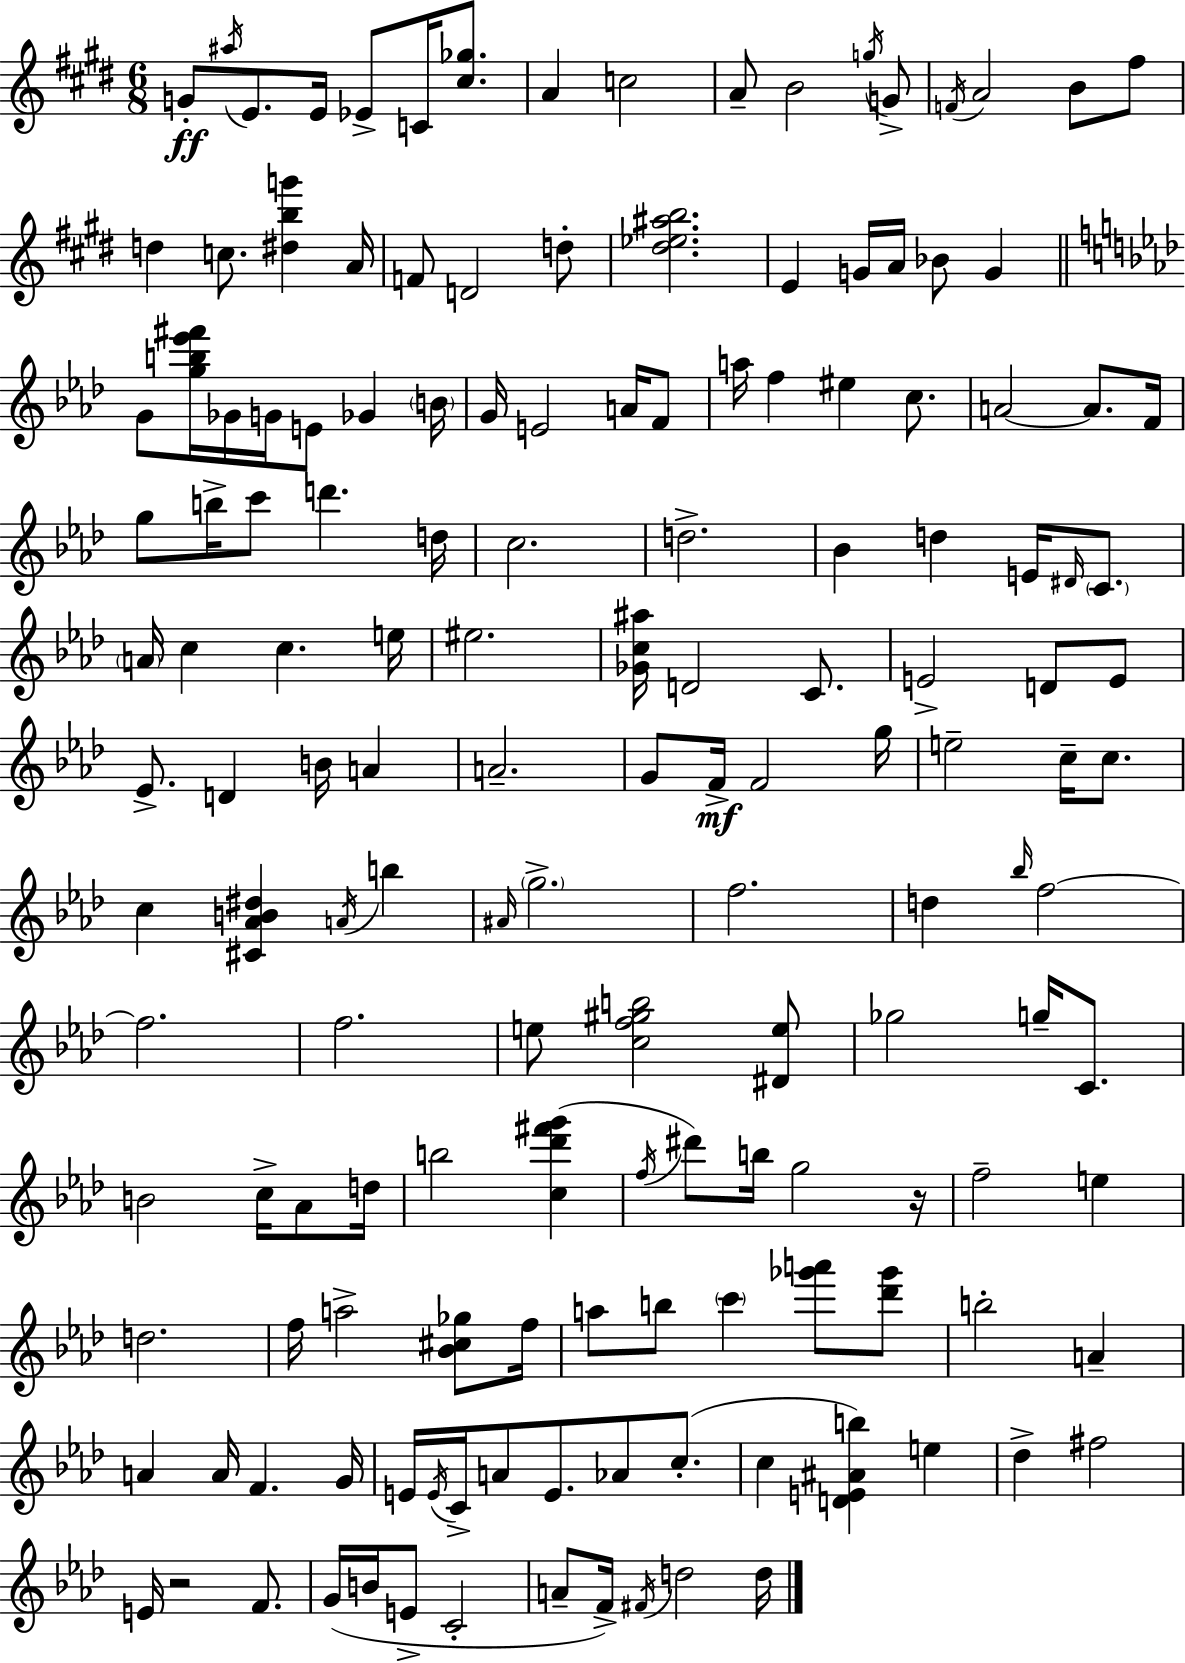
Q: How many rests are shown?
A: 2